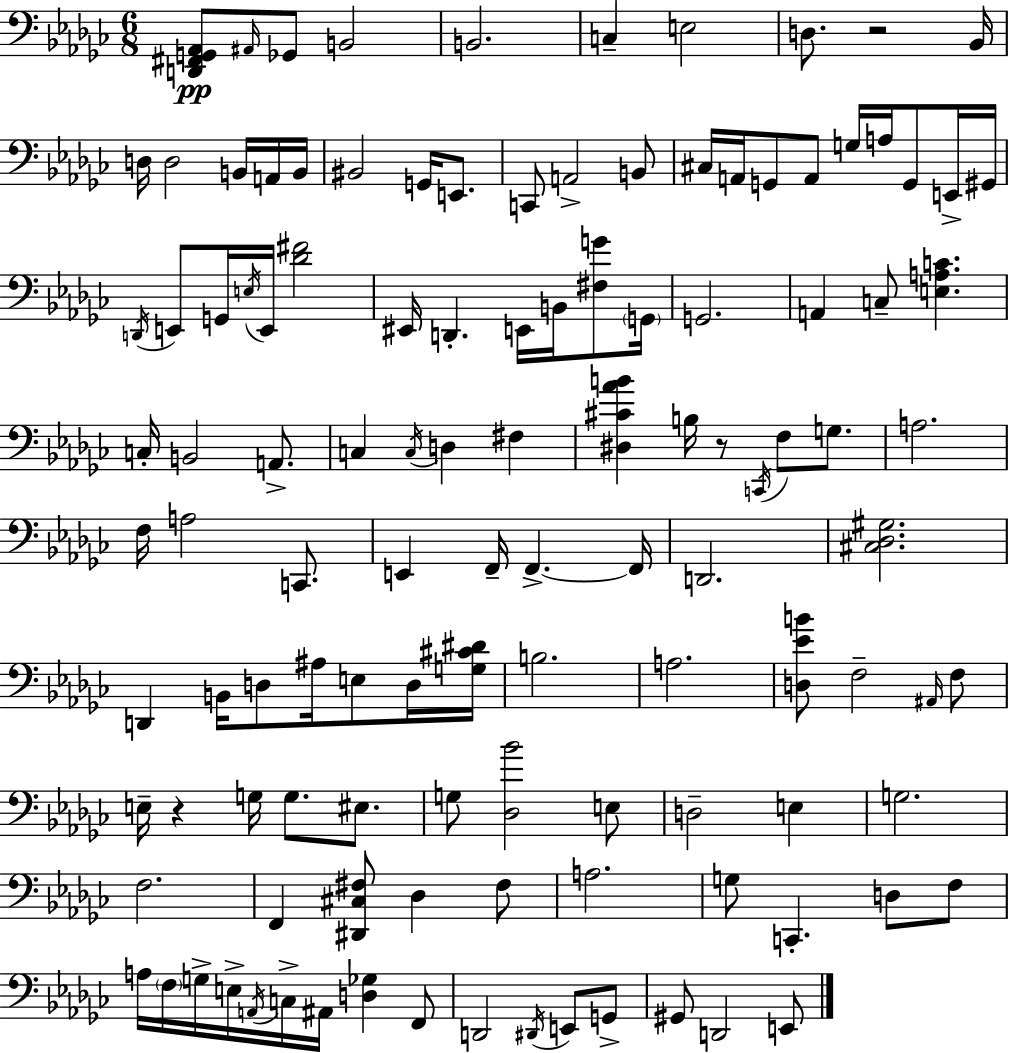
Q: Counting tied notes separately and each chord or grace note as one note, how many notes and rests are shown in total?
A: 119